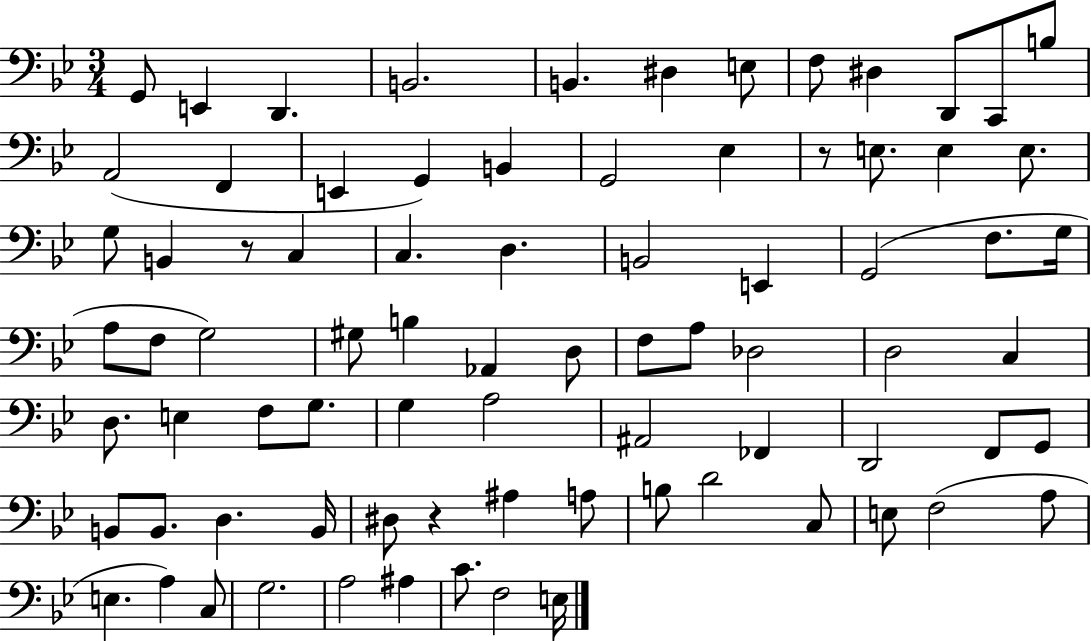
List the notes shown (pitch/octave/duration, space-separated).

G2/e E2/q D2/q. B2/h. B2/q. D#3/q E3/e F3/e D#3/q D2/e C2/e B3/e A2/h F2/q E2/q G2/q B2/q G2/h Eb3/q R/e E3/e. E3/q E3/e. G3/e B2/q R/e C3/q C3/q. D3/q. B2/h E2/q G2/h F3/e. G3/s A3/e F3/e G3/h G#3/e B3/q Ab2/q D3/e F3/e A3/e Db3/h D3/h C3/q D3/e. E3/q F3/e G3/e. G3/q A3/h A#2/h Fb2/q D2/h F2/e G2/e B2/e B2/e. D3/q. B2/s D#3/e R/q A#3/q A3/e B3/e D4/h C3/e E3/e F3/h A3/e E3/q. A3/q C3/e G3/h. A3/h A#3/q C4/e. F3/h E3/s